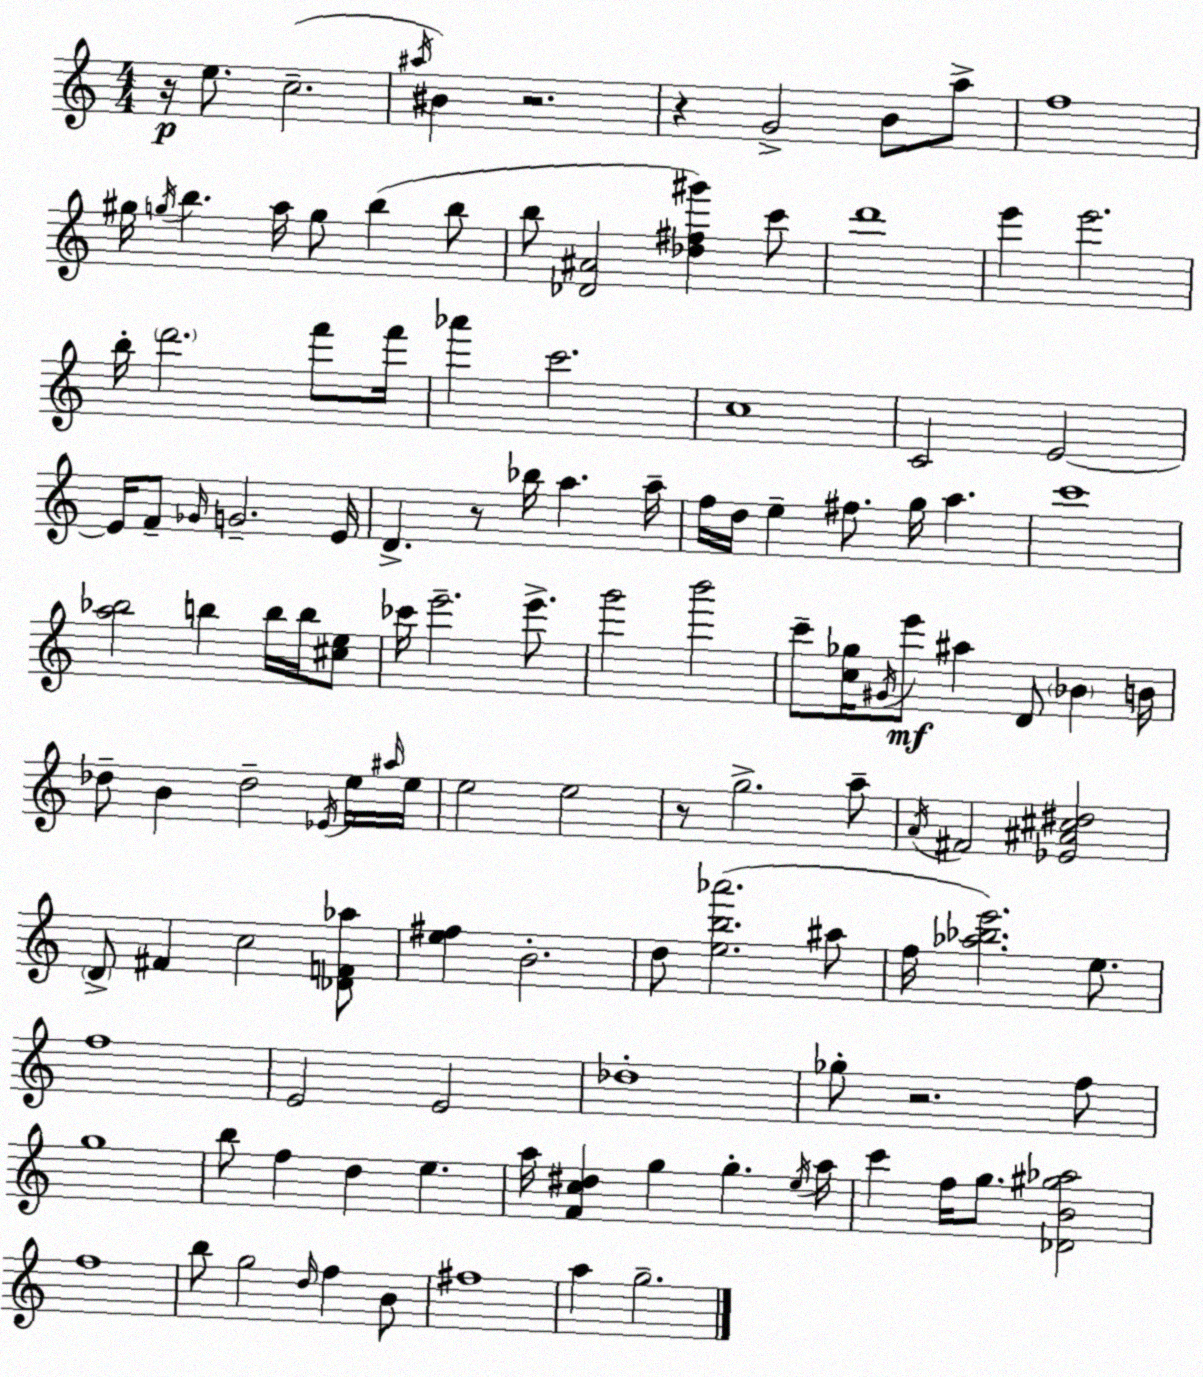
X:1
T:
M:4/4
L:1/8
K:C
!p!z/2 e3/2 (!tenuto!c6 | {/^a/2} ^B2) z6 | z2 !accent!G4 B !accent!a | f8 |
^g/2 {/=g/2} b3 a/2 =g (b2 b | b [_D^A]4 [_d^f^g']2) c' | d'8 | e'2 e'6 |
.b/2 d'6 f' f'/2 | _a'2 c'6 | c8 | C4 E4- |
E/2 !tenuto!F {_G/2} !tenuto!=G6 E/2 | !accent!D3 z _b/2 a3 !tenuto!a/2 | f/2 d/2 !tenuto!e2 ^f3/2 g/2 a3 | c'8 |
[a_b]4 =b2 =b/2 =b/2 [^ce] | _c'/2 !tenuto!e'6 !accent!e'3/2 | g'4 b'4 | !tenuto!c' [c_g]/2 {/^G/2} !mf!e' ^a2 D _B2 =B/2 |
!tenuto!_d B2 !tenuto!_d4 {/_E/2} =e/2 {^a/2} =e/2 | e4 e4 | z !accent!g6 !tenuto!a | {/A/2} ^F4 [_E^A^c^d]4 |
!accent!D ^F2 c4 [_D=F_a] | [e^f]2 .B6 | d ([eb_a']6 ^a | f/2 [_a_be']6) e3/2 |
f8 | E4 E4 | ._d8 | ._g z6 f |
g8 | b f2 d2 e3 | a/2 [Fc^d]2 g2 .g3 {/e/2} a/2 | c'2 f/2 g3/2 [_DB^g_a]4 |
f8 | b g4 {d/2} f2 B | ^f8 | a2 !tenuto!g6 |]